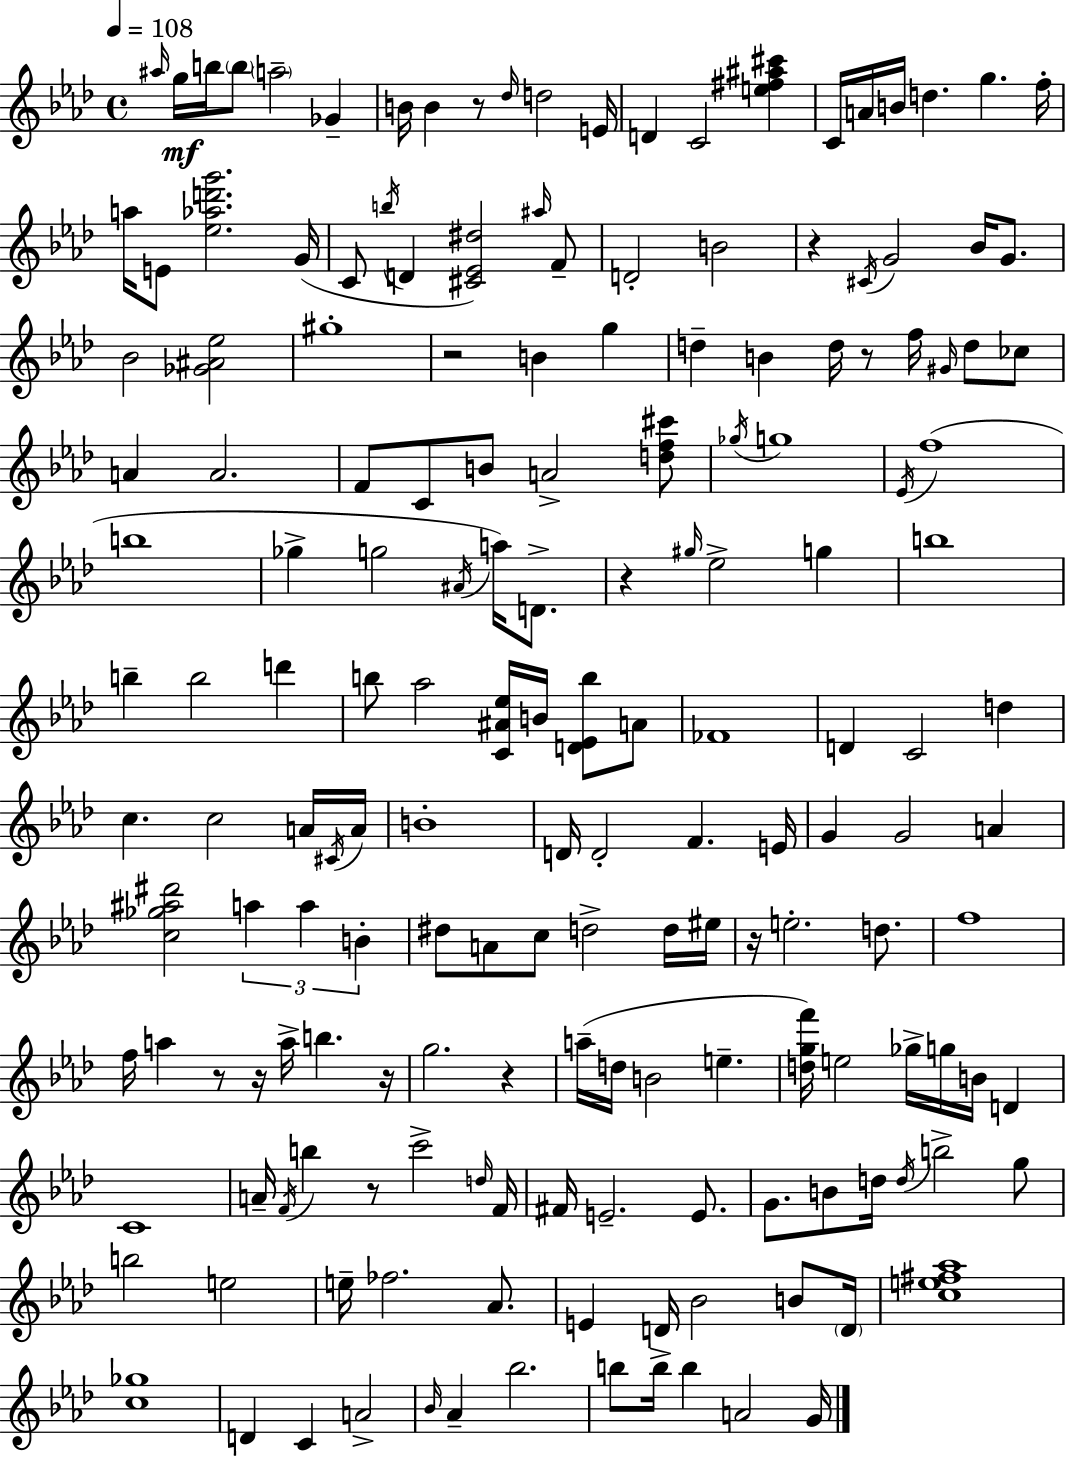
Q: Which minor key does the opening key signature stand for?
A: F minor